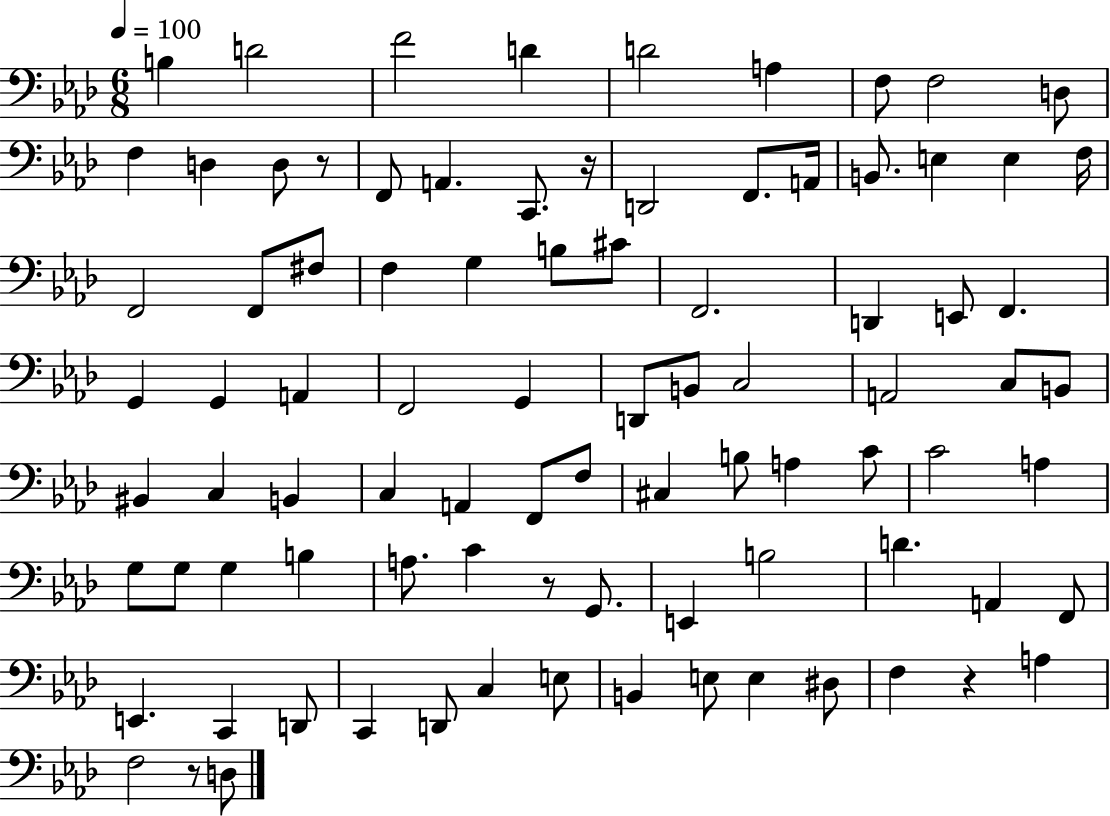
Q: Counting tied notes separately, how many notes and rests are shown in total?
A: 89